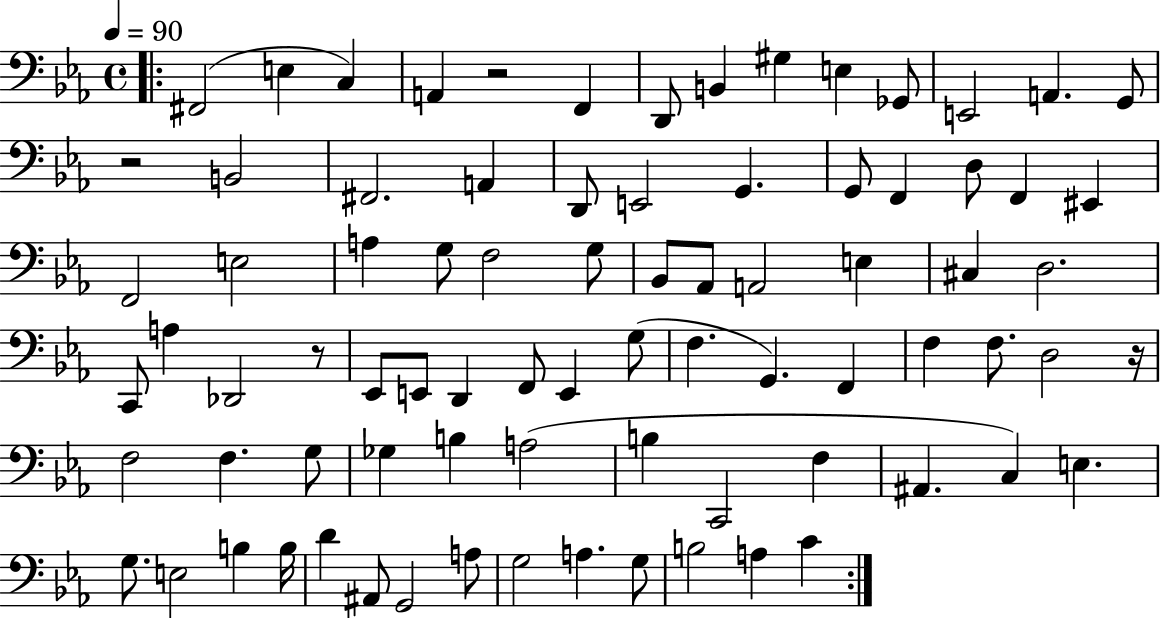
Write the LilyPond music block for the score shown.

{
  \clef bass
  \time 4/4
  \defaultTimeSignature
  \key ees \major
  \tempo 4 = 90
  \repeat volta 2 { \bar ".|:" fis,2( e4 c4) | a,4 r2 f,4 | d,8 b,4 gis4 e4 ges,8 | e,2 a,4. g,8 | \break r2 b,2 | fis,2. a,4 | d,8 e,2 g,4. | g,8 f,4 d8 f,4 eis,4 | \break f,2 e2 | a4 g8 f2 g8 | bes,8 aes,8 a,2 e4 | cis4 d2. | \break c,8 a4 des,2 r8 | ees,8 e,8 d,4 f,8 e,4 g8( | f4. g,4.) f,4 | f4 f8. d2 r16 | \break f2 f4. g8 | ges4 b4 a2( | b4 c,2 f4 | ais,4. c4) e4. | \break g8. e2 b4 b16 | d'4 ais,8 g,2 a8 | g2 a4. g8 | b2 a4 c'4 | \break }
}